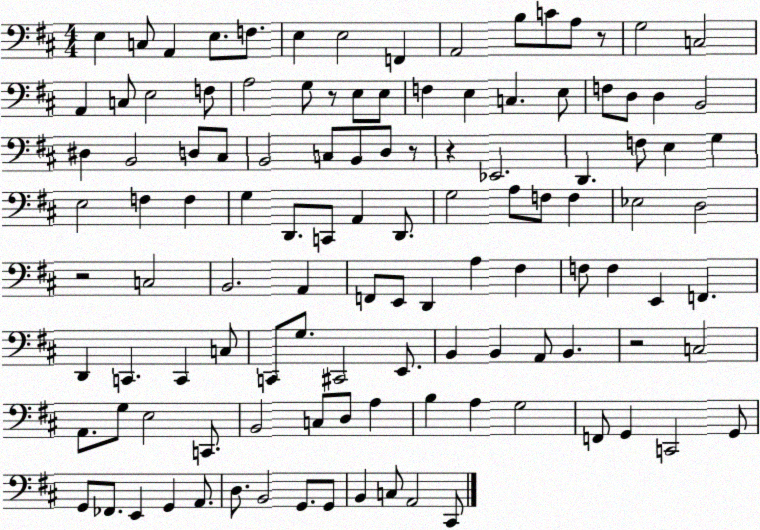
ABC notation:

X:1
T:
M:4/4
L:1/8
K:D clef=bass
E,2 =C, A,,2 E,3/2 =F,3/2 | E,2 E,4 =F,,2 | A,,4 B, =C A, z | G,4 =C,4 |
A,,2 =C, E,4 =F, | A,4 G, z E, E, | =F,2 E,2 =C,3 E, | =F, D, D,2 B,,4 |
^D,2 B,,4 =D, C, | B,,4 =C, B,, D, z | z2 _E,,6 | D,,3 =F, E,2 G,2 |
E,4 =F,2 =F,2 | G,2 D,,3/2 =C,, A,,2 D,,3/2 | G,4 A, =F, =F,2 | _E,4 D,4 |
z4 =C,4 | B,,6 A,,2 | =F,, E,, D,,2 A,2 ^F,2 | =F, =F,2 E,,2 =F,,3 |
D,,2 =C,,3 =C,,2 =C, | =C,, G,3/2 ^C,,4 E,,3/2 | B,,2 B,,2 A,, B,,3 | z4 =C,4 |
A,,3/2 G, E,4 =C,,3/2 | B,,4 =C, D, A,2 | B,2 A,2 G,4 | =F,, G,,2 =C,,4 G,, |
G,, _F,,3/2 E,,2 G,,2 A,,3/2 | D,3/2 B,,4 G,,3/2 G,, | B,,2 =C, A,,4 ^C,, |]